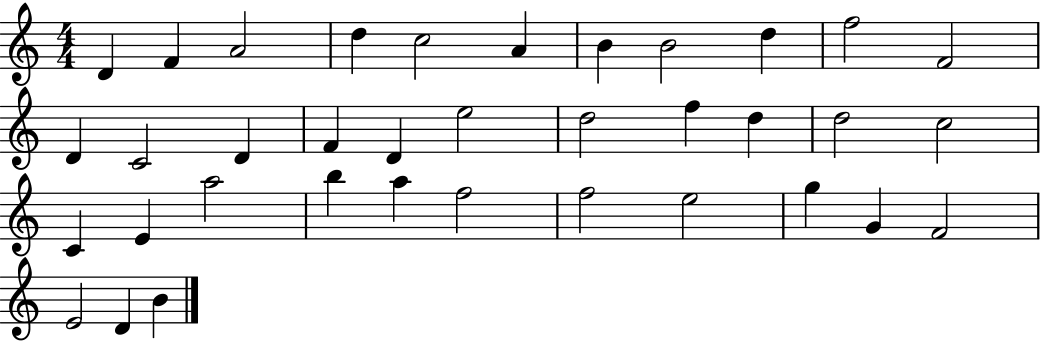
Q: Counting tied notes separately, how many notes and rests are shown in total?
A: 36